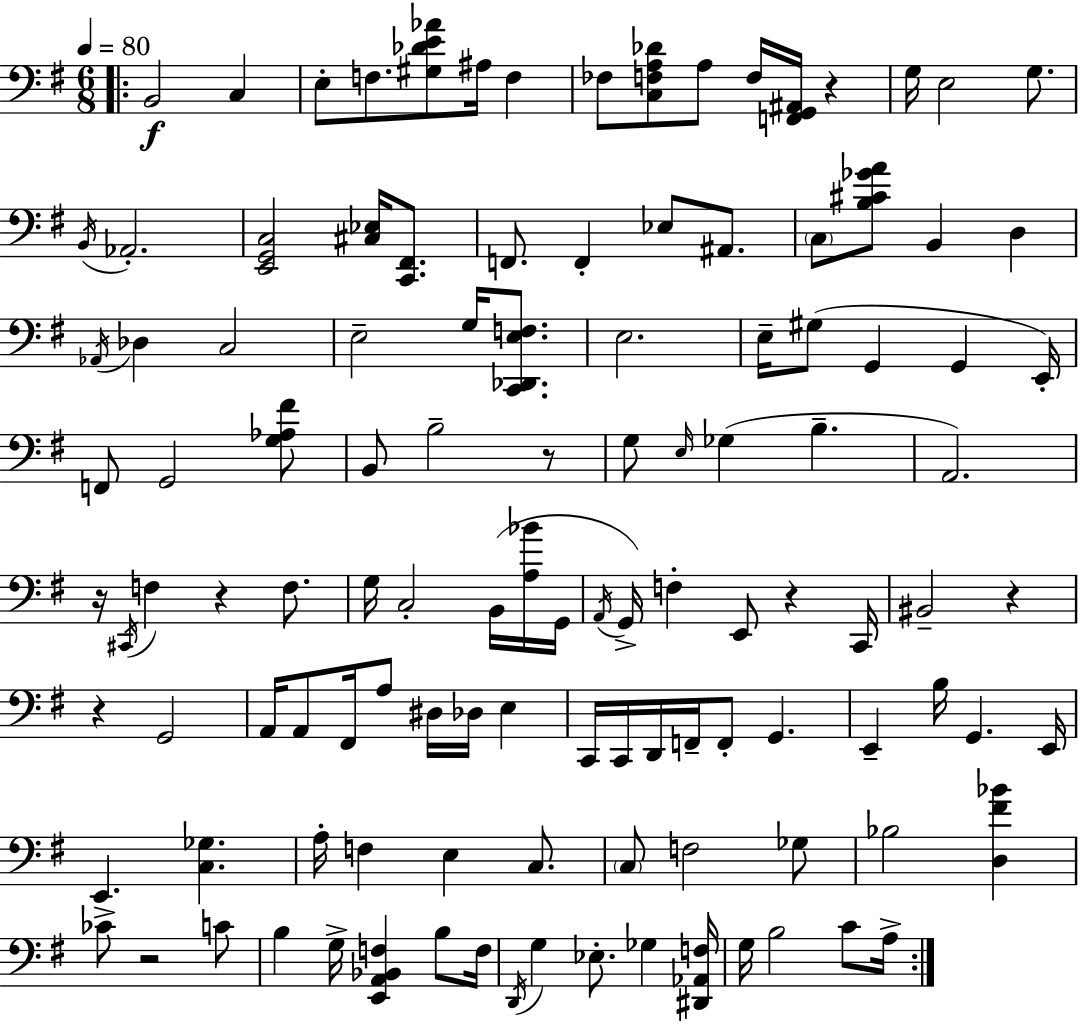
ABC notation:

X:1
T:
M:6/8
L:1/8
Q:1/4=80
K:Em clef=bass
|: !f!B,,4 C,2 | .E, =F,3/2 [^G,_DE_A] ^A,/2 =F,2 | _F, [C,=F,A,_D] A, =F,/2 [=F,,G,,^A,,]/2 z2 | G,/2 E,4 G,3/2 |
{/B,,/2} ._A,,6 | [E,,G,,C,]4 [^C,_E,]/2 [=C,,F,,]3/2 | =F,,3/2 .=F,,2 _E, ^A,,3/2 | C, [B,^C_GA] B,,2 D,2 |
{/_A,,/2} _D,2 C,4 | !tenuto!E,4 G,/2 [C,,_D,,E,=F,]3/2 | E,6 | !tenuto!E,/2 (^G, =G,,2 =G,,2 .E,,/2) |
=F,, G,,4 [G,_A,^F] | B,, !tenuto!B,4 z | G, {E,/2} (_G,2 !tenuto!B,3 | A,,6) |
z/2 {/^C,,/2} =F,2 z2 =F,3/2 | G,/2 .C,4 (B,,/2 [A,_B]/2 G,,/2 | {/A,,/2} !accent!G,,/2) .=F,2 E,, z2 C,,/2 | !tenuto!^B,,4 z2 |
z2 G,,4 | A,,/2 A,, F,,/2 A, ^D,/2 _D,/2 E,2 | C,,/2 C,,/2 D,,/2 !tenuto!=F,,/2 .=F,, G,,3 | !tenuto!E,,2 B,/2 G,,3 E,,/2 |
E,,3 [C,_G,]3 | .A,/2 =F,2 E,2 C,3/2 | C, =F,4 _G, | _B,4 [D,F_B]2 |
!accent!_C z4 =C | B,2 !accent!G,/2 [E,,A,,_B,,=F,]2 =B, =F,/2 | {/D,,/2} G,2 ._E,3/2 _G,2 [^D,,_A,,=F,]/2 | G,/2 B,4 C !accent!A,/2 :|